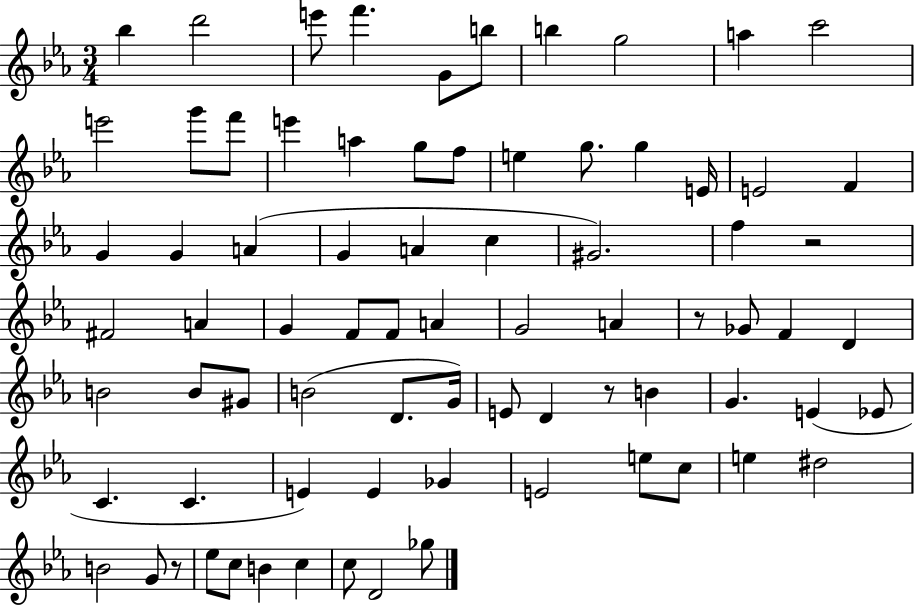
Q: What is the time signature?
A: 3/4